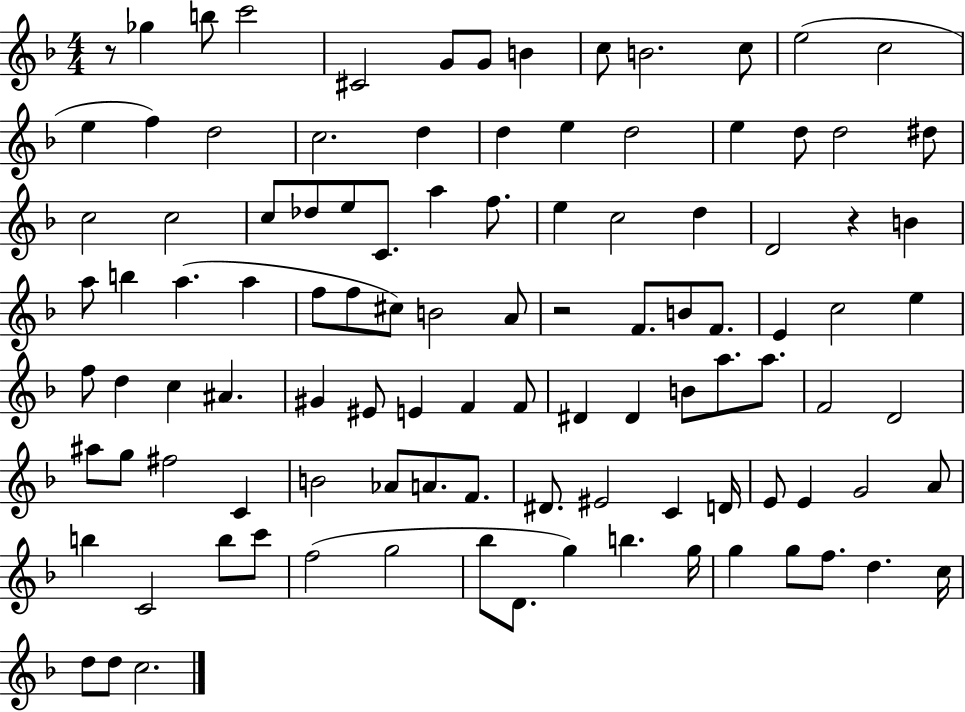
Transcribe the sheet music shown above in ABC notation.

X:1
T:
M:4/4
L:1/8
K:F
z _g2 =b c'4 | ^C4 G G =B2 | c =B6 c | (e4 c4 |
e2 f2) d4 | c6 d2 | d2 e2 d4 | e2 d d4 ^d |
c4 c4 | c _d e C3/2 a2 f3/2 | e2 c4 d2 | D4 z2 =B2 |
a =b2 (a3 a2 | f f ^c) =B4 A | z4 F3/2 =B F3/2 | E2 c4 e2 |
f d2 c2 ^A3 | ^G2 ^E =E2 F2 F | ^D2 ^D2 =B a3/2 a3/2 | F4 D4 |
^a g ^f4 C2 | =B4 _A =A3/2 F3/2 | ^D3/2 ^E4 C2 =D/2 | E E2 G4 A |
=b2 C4 =b c' | (f4 g4 | b D3/2 g2) =b3 g/2 | g2 g f3/2 d3 c/2 |
d d c6 |]